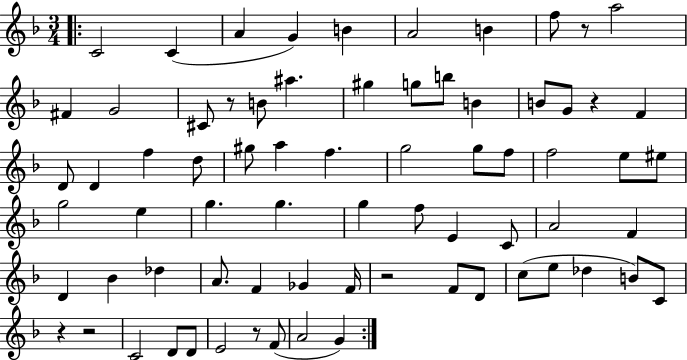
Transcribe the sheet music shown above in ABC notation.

X:1
T:
M:3/4
L:1/8
K:F
|: C4 (C2 | A2 G2) =B2 | A4 =B2 | f z a4 |
^F2 G4 | ^C z =B ^a3 | ^g2 =g =b =B2 | =B G z2 F2 |
D D2 f2 d | ^g a2 f3 | g4 g f | f4 e ^e |
g4 e2 | g3 g3 | g2 f E2 C | A4 F2 |
D2 B2 _d2 | A3/2 F2 _G2 F/2 | z4 F D | (c e _d2 =B) C |
z2 z4 | C4 D D | E4 z (F | A4 G2) :|